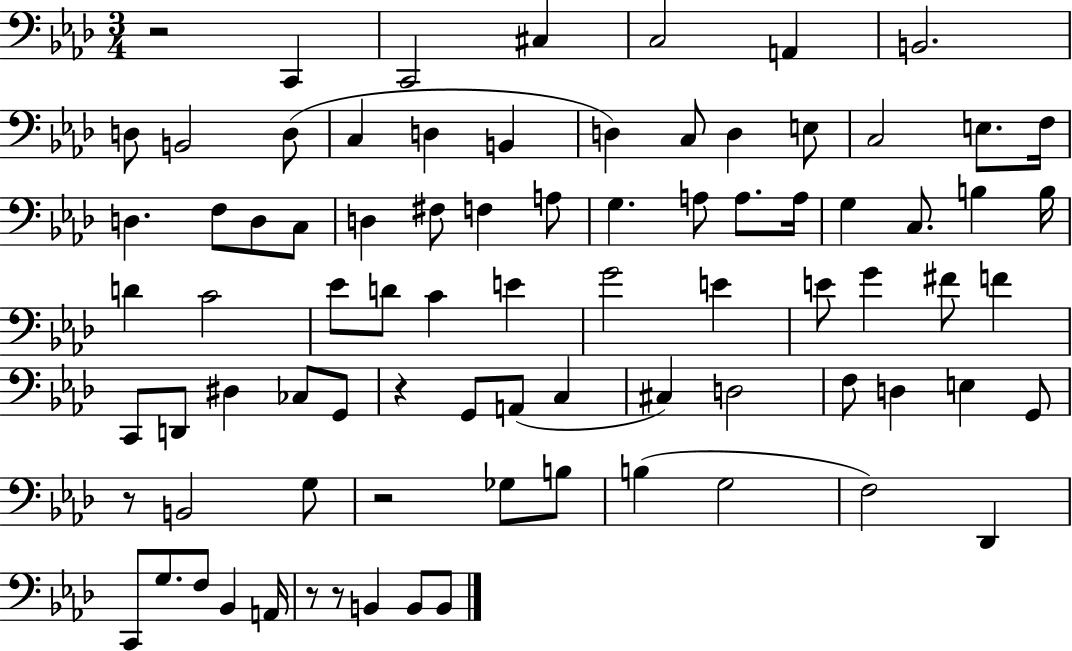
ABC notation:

X:1
T:
M:3/4
L:1/8
K:Ab clef=bass
z4 C,,2 | C,,4 ^C,2 | C,4 =A,,2 | =B,,6 |
=D, =B,,4 (=D, | C,2 =D,2 =B,,2 | =D,2) C, =D,2 =E, | C,4 =E,3/2 F,/2 |
=D,3 F, =D, C, | =D,2 ^F, =F,2 =A, | G,3 =A, =A,3/2 =A,/2 | G,2 C,3/2 =B,2 =B,/2 |
=D2 C4 | E =D C2 =E2 | G4 =E2 | =E G2 ^F =F2 |
C,, =D,, ^D,2 _C, G,, | z2 G,, (=A,, C,2 | ^C,2) =D,4 | F, =D,2 =E,2 G,, |
z =B,,4 G, | z4 _G, =B, | (=B,2 G,4 | F,4) D,,2 |
C,, G,3/2 F, B,,2 =A,,/2 | z z =B,,2 =B,, =B,, |]